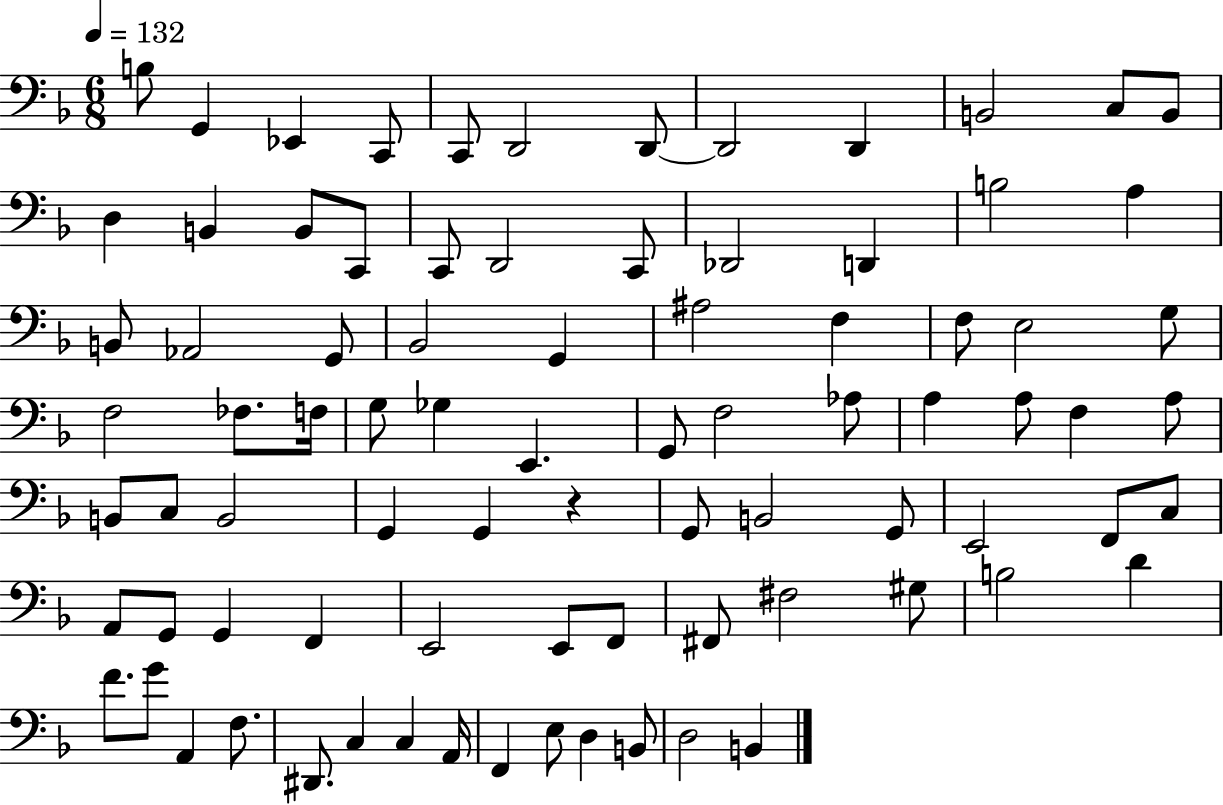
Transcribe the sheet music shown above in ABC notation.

X:1
T:
M:6/8
L:1/8
Q:1/4=132
K:F clef=bass
=B, G,,2 _E,,2 C,, | C,, D,,4 D,,- | D,,4 D,,2 | =B,,4 C, =B,, |
D,2 =B,,2 =B,, C,, | C,, D,,4 C,, | _D,,4 =D,,2 | =B,4 A,2 |
=B,, _A,,4 G,, | B,,4 G,,2 | ^A,4 F,2 | F, E,4 G, |
F,4 _F,3/2 =F,/2 | G, _G,2 E,,3 | G,, F,4 _A, | A,2 A, F,2 A, |
=B,, C, =B,,4 | G,,2 G,,2 z2 | G,, =B,,4 G,, | E,,4 F,, C, |
A,, G,, G,,2 F,,2 | E,,4 E,, F,, | ^F,, ^F,4 ^G, | =B,4 D2 |
F3/2 G A,,2 F,3/2 | ^D,,3/2 C,2 C,2 A,,/2 | F,,2 E, D,2 =B,, | D,4 =B,,2 |]